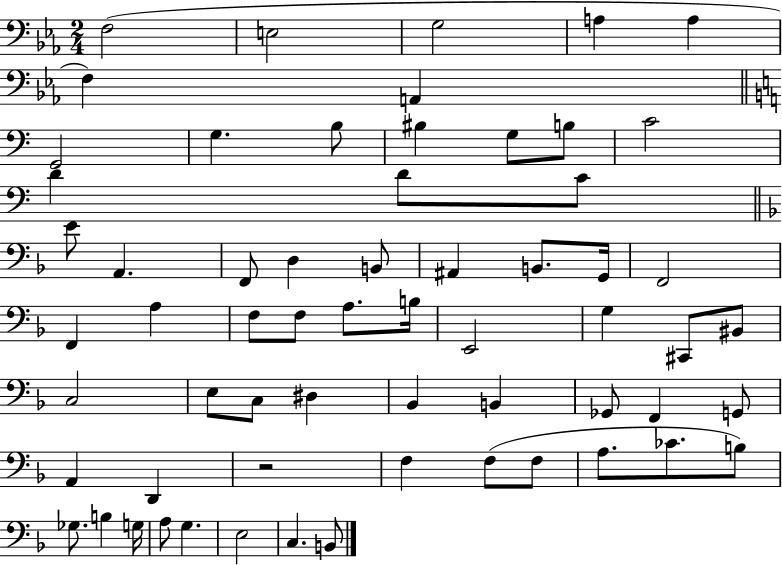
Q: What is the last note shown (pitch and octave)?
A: B2